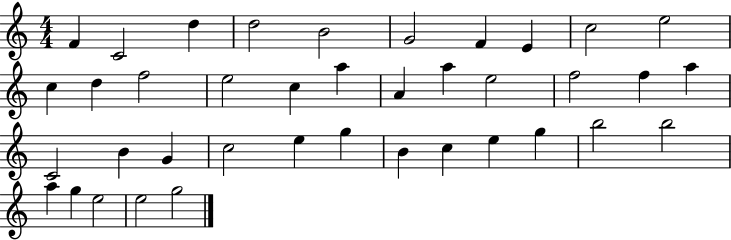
{
  \clef treble
  \numericTimeSignature
  \time 4/4
  \key c \major
  f'4 c'2 d''4 | d''2 b'2 | g'2 f'4 e'4 | c''2 e''2 | \break c''4 d''4 f''2 | e''2 c''4 a''4 | a'4 a''4 e''2 | f''2 f''4 a''4 | \break c'2 b'4 g'4 | c''2 e''4 g''4 | b'4 c''4 e''4 g''4 | b''2 b''2 | \break a''4 g''4 e''2 | e''2 g''2 | \bar "|."
}